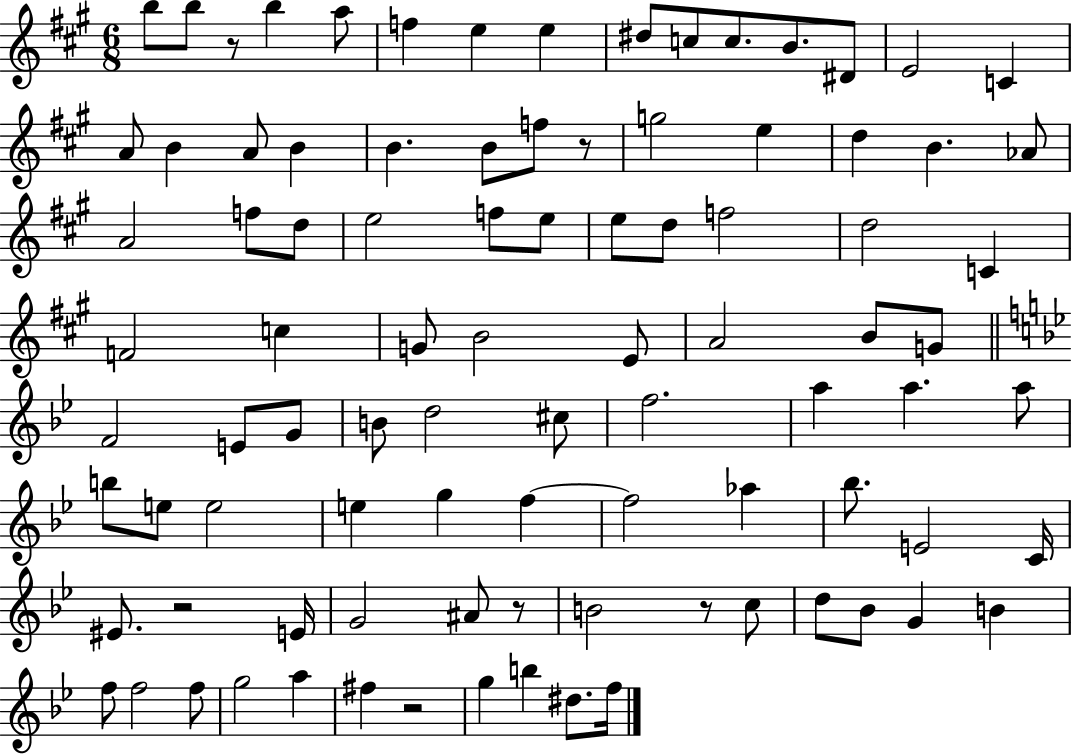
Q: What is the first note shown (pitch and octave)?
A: B5